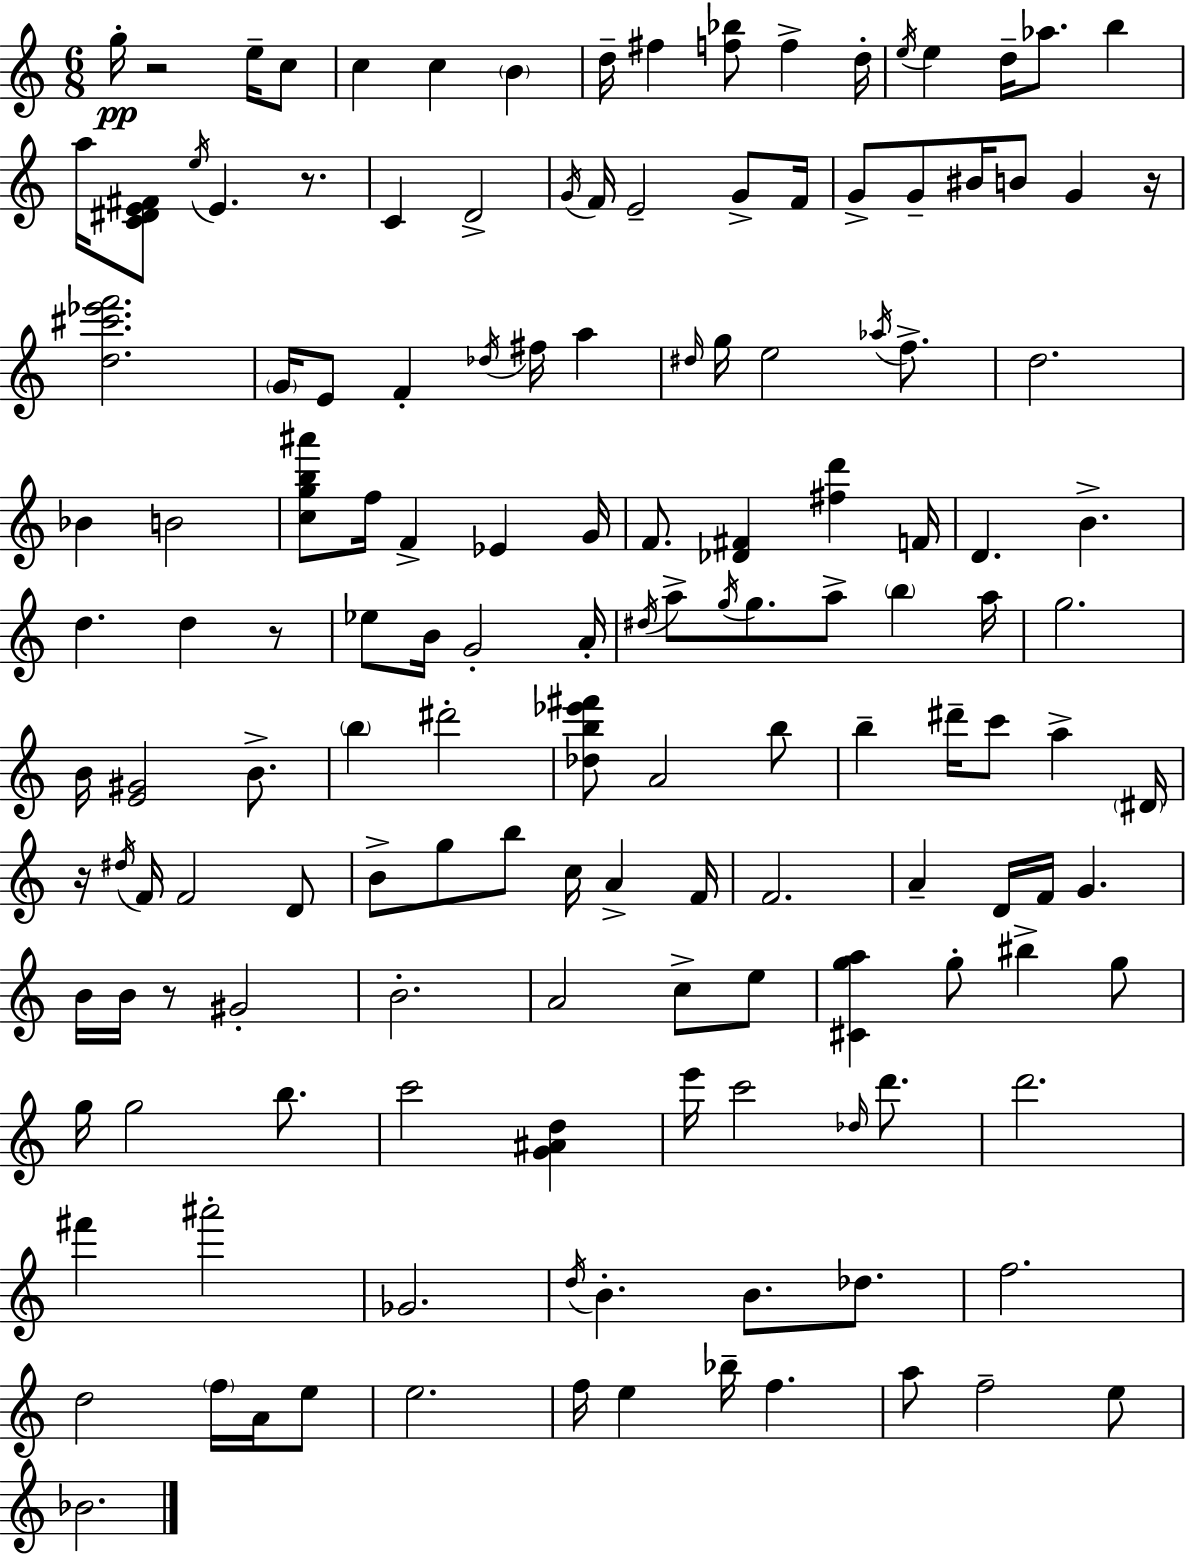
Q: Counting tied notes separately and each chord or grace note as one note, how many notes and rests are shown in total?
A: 148